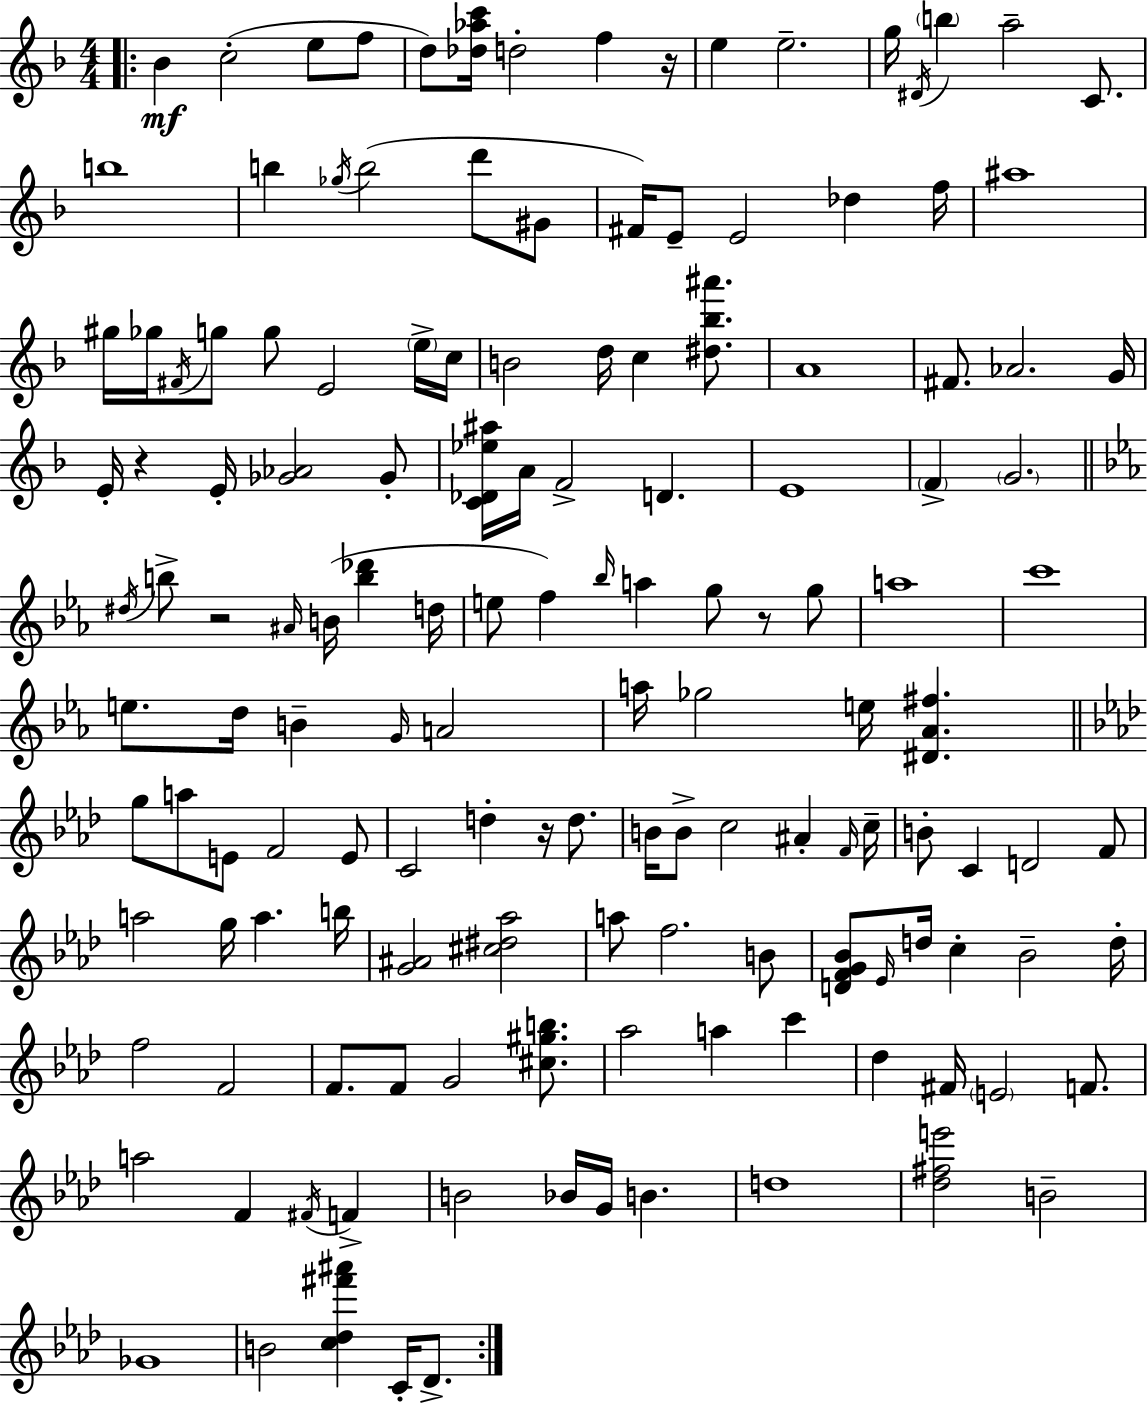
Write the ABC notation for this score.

X:1
T:
M:4/4
L:1/8
K:Dm
|: !mf!B2 (.c4 e f | d) [_d_ac']/2 .=d4 f2 z/2 | e2 !tenuto!e6 | g/2 {/^D/2} =b2 !tenuto!a4 C3/2 |
=b8 | =b2 {/_g/2} (=b4 d' ^G | ^F/2) !tenuto!E E4 _d2 =f/2 | ^a8 |
^g/2 _g/2 {/^F/2} =g =g E4 !accent!e/2 c/2 | =B4 d/2 c2 [^d_b^a']3/2 | A8 | ^F3/2 _A6 G/2 |
.E/2 z2 .E/2 [_G_A]4 ._G | [C_D_e^a]/2 =A/2 !accent!F4 =D3 | E8 | !accent!F2 G6 ||
K:Eb
{/^d/2} !accent!=b z4 {^A/2} (=B/2 [=b_d']2 =d/2 | =e f2) {b/2} =a2 g z g | =a8 | c'8 |
=e3/2 d/2 !tenuto!=B2 {G/2} =A4 | =a/2 _g4 =e/2 [^D_A^f]3 ||
K:Ab
g =a =E F4 =E | C4 .=d2 z/2 =d3/2 | =B/2 !accent!=B c4 .^A2 {F/2} !tenuto!c/2 | .=B C2 =D4 F |
=a4 g/2 =a3 =b/2 | [G^A]4 [^c^d_a]4 | =a f6 =B | [=DFGB] {E/2} =d/2 .c2 !tenuto!B4 .=d/2 |
f4 F4 | F3/2 F G4 [^c^g=b]3/2 | a4 =a2 c'2 | d2 ^F/2 =E4 =F3/2 |
=a4 F2 {/^F/2} !accent!=F2 | =B4 _B/2 G/2 =B3 | =d8 | [d^f=e']4 !tenuto!=B4 |
_G8 | =B4 [cd^f'^a']2 .C/2 !accent!D3/2 :|